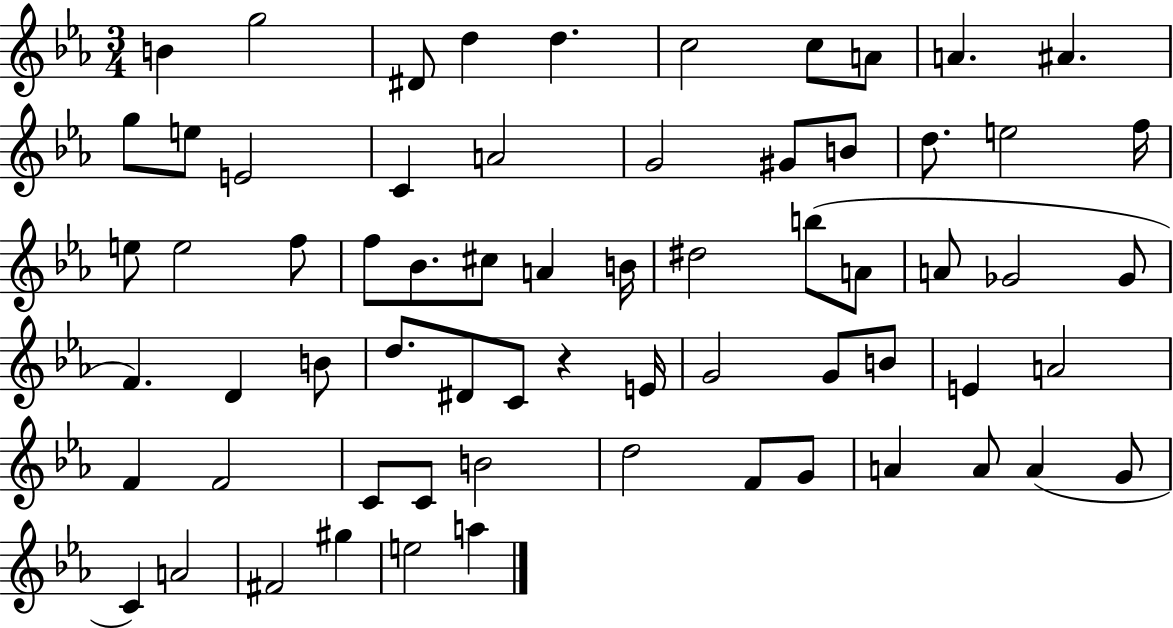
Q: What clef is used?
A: treble